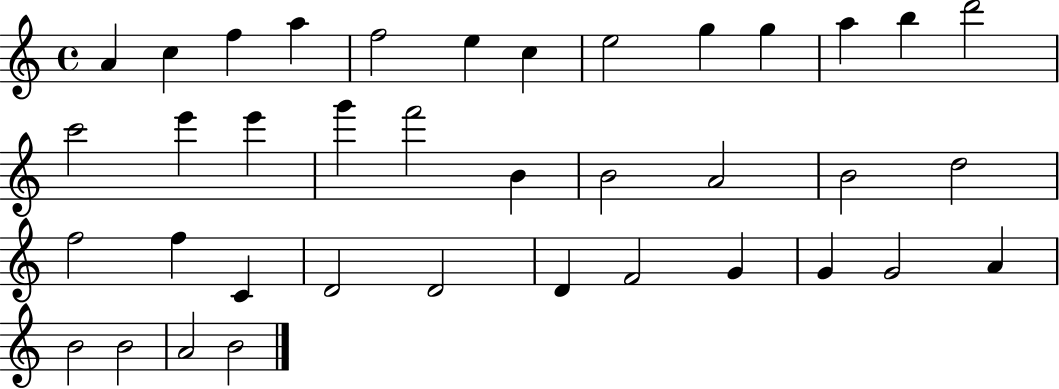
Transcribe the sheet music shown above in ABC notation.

X:1
T:
M:C
L:1/8
K:C
A2 c2 f2 a2 | f4 e2 c2 | e4 g2 g2 | a2 b2 d'4 |
c'4 e'2 e'2 | g'2 f'4 B2 | B4 A4 | B4 d4 |
f4 f2 C2 | D4 D4 | D2 F4 G2 | G2 G4 A2 |
B4 B4 | A4 B4 |]